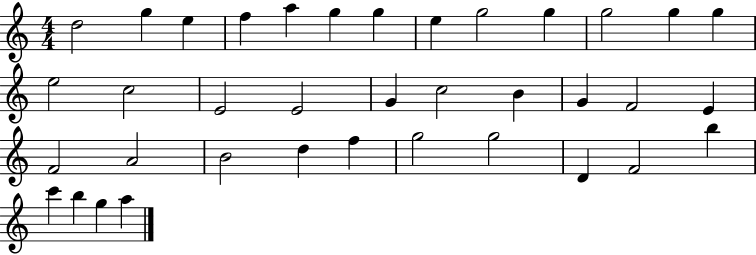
D5/h G5/q E5/q F5/q A5/q G5/q G5/q E5/q G5/h G5/q G5/h G5/q G5/q E5/h C5/h E4/h E4/h G4/q C5/h B4/q G4/q F4/h E4/q F4/h A4/h B4/h D5/q F5/q G5/h G5/h D4/q F4/h B5/q C6/q B5/q G5/q A5/q